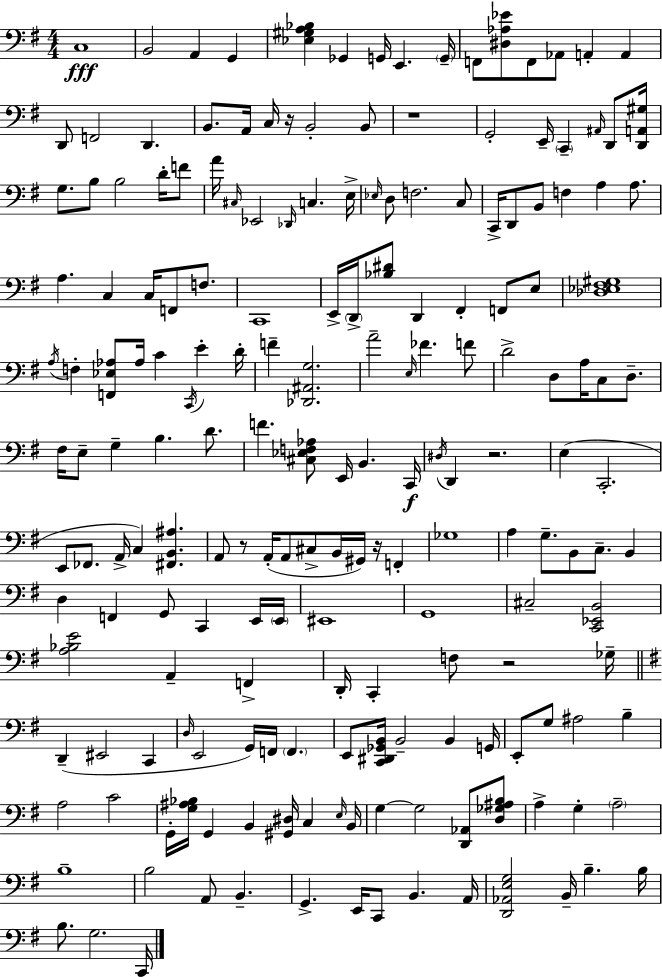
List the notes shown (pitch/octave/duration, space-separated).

C3/w B2/h A2/q G2/q [Eb3,G#3,A3,Bb3]/q Gb2/q G2/s E2/q. G2/s F2/e [D#3,Ab3,Eb4]/e F2/e Ab2/e A2/q A2/q D2/e F2/h D2/q. B2/e. A2/s C3/s R/s B2/h B2/e R/w G2/h E2/s C2/q {A#2/s} D2/e [D2,A2,G#3]/s G3/e. B3/e B3/h D4/s F4/e A4/s {C#3/s} Eb2/h {Db2/s} C3/q. E3/s {Eb3/s} D3/e F3/h. C3/e C2/s D2/e B2/e F3/q A3/q A3/e. A3/q. C3/q C3/s F2/e F3/e. C2/w E2/s D2/s [Bb3,D#4]/e D2/q F#2/q F2/e E3/e [Db3,Eb3,F#3,G#3]/w {A3/s} F3/q [F2,Eb3,Ab3]/e Ab3/s C4/q {C2/s} E4/q D4/s F4/q [Db2,A#2,G3]/h. A4/h {E3/s} Fb4/q. F4/e D4/h D3/e A3/s C3/e D3/e. F#3/s E3/e G3/q B3/q. D4/e. F4/q. [C#3,Eb3,F3,Ab3]/e E2/s B2/q. C2/s {D#3/s} D2/q R/h. E3/q C2/h. E2/e Fb2/e. A2/s C3/q [F#2,B2,A#3]/q. A2/e R/e A2/s A2/e C#3/e B2/s G#2/s R/s F2/q Gb3/w A3/q G3/e. B2/e C3/e. B2/q D3/q F2/q G2/e C2/q E2/s E2/s E#2/w G2/w C#3/h [C2,Eb2,B2]/h [A3,Bb3,E4]/h A2/q F2/q D2/s C2/q F3/e R/h Gb3/s D2/q E#2/h C2/q {D3/s} E2/h G2/s F2/s F2/q. E2/e [C2,D#2,Gb2,B2]/s B2/h B2/q G2/s E2/e G3/e A#3/h B3/q A3/h C4/h G2/s [G3,A#3,Bb3]/s G2/q B2/q [G#2,D#3]/s C3/q {E3/s} B2/s G3/q G3/h [D2,Ab2]/e [D3,Gb3,A#3,B3]/e A3/q G3/q A3/h B3/w B3/h A2/e B2/q. G2/q. E2/s C2/e B2/q. A2/s [D2,Ab2,E3,G3]/h B2/s B3/q. B3/s B3/e. G3/h. C2/s